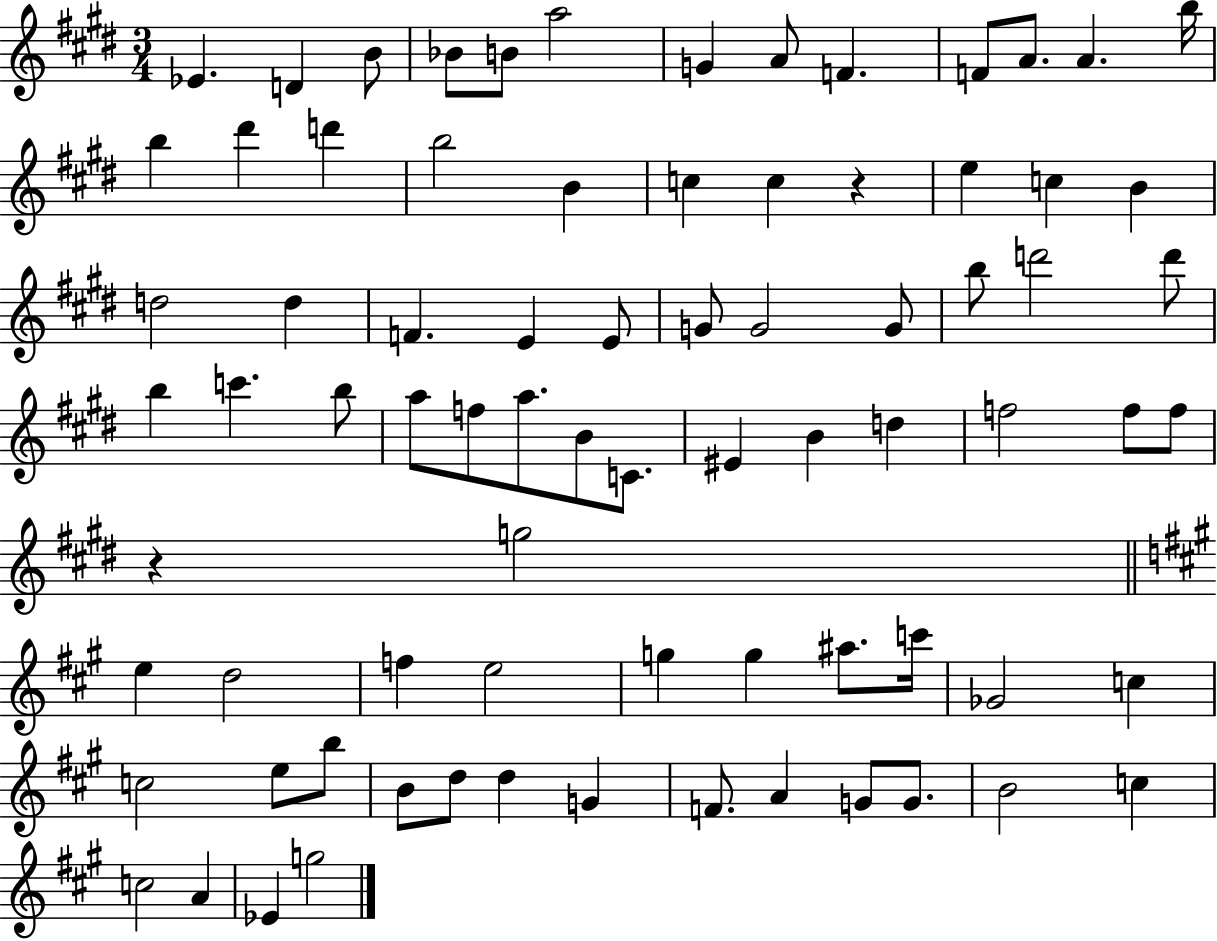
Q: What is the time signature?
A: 3/4